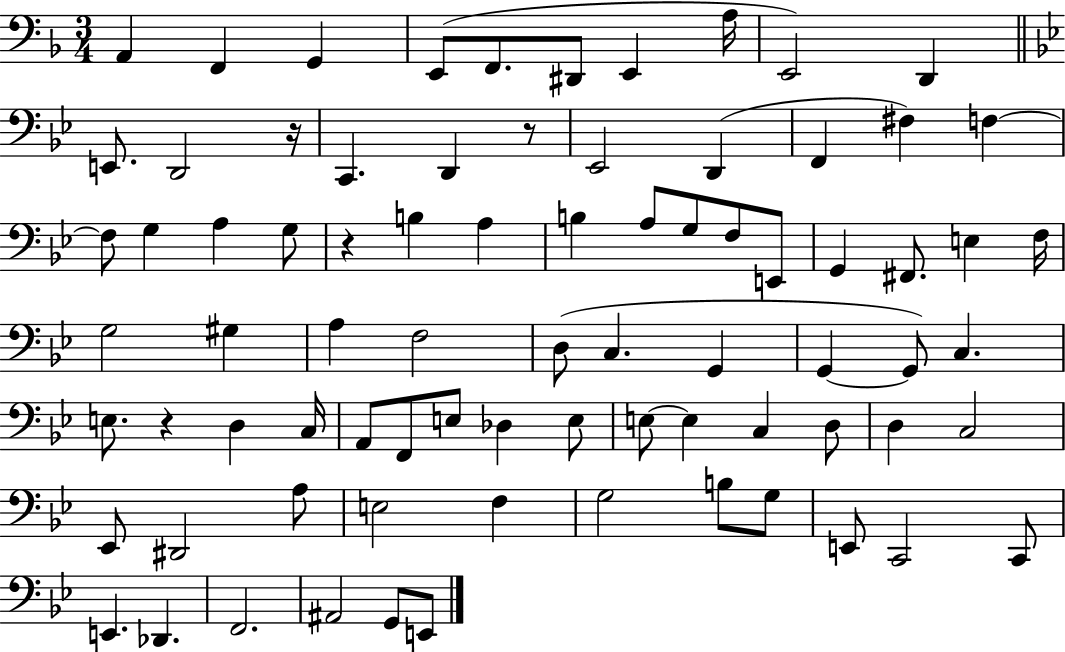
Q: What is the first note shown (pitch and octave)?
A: A2